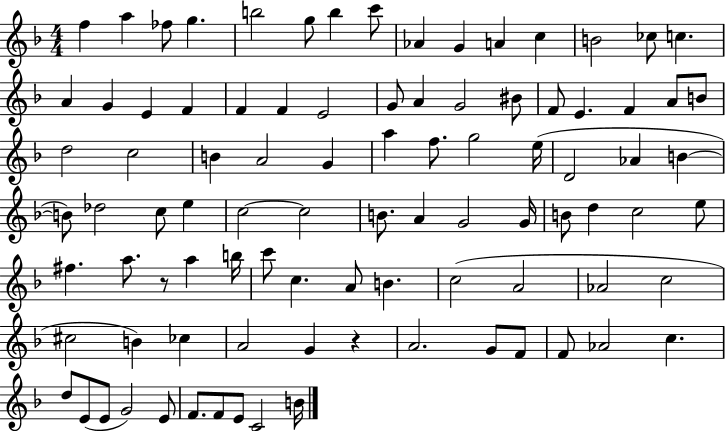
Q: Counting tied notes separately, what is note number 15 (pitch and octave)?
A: C5